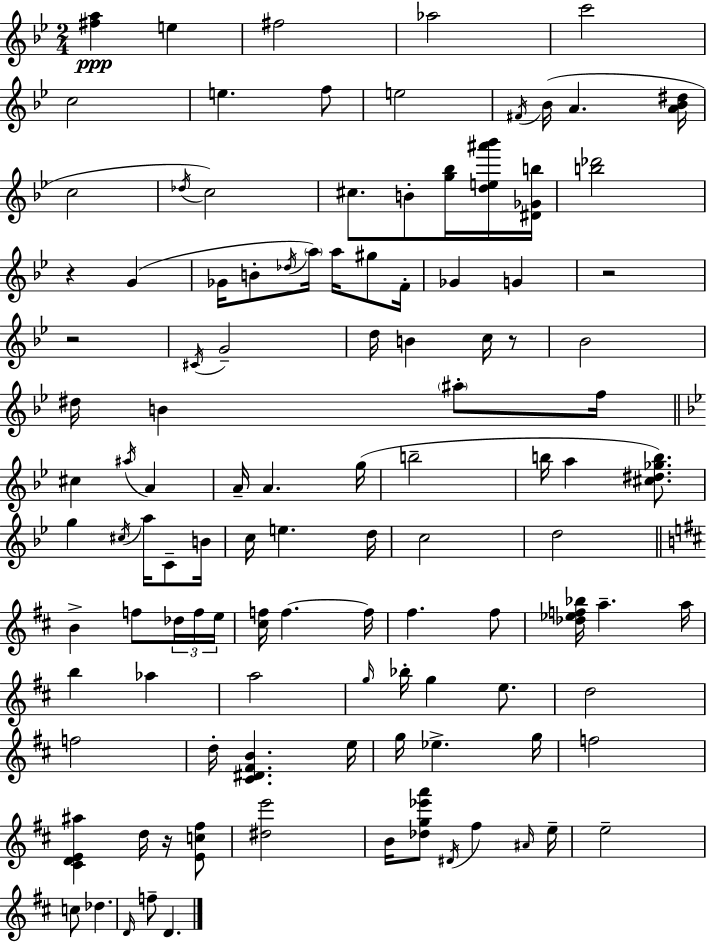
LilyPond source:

{
  \clef treble
  \numericTimeSignature
  \time 2/4
  \key bes \major
  <fis'' a''>4\ppp e''4 | fis''2 | aes''2 | c'''2 | \break c''2 | e''4. f''8 | e''2 | \acciaccatura { fis'16 } bes'16( a'4. <a' bes' dis''>16 | \break c''2 | \acciaccatura { des''16 }) c''2 | cis''8. b'8-. <g'' bes''>16 <d'' e'' ais''' bes'''>16 <dis' ges' b''>16 | <b'' des'''>2 | \break r4 g'4( | ges'16 b'8-. \acciaccatura { des''16 } \parenthesize a''16) a''16 gis''8 f'16-. | ges'4 g'4 | r2 | \break r2 | \acciaccatura { cis'16 } g'2-- | d''16 b'4 c''16 r8 | bes'2 | \break dis''16 b'4 \parenthesize ais''8-. f''16 | \bar "||" \break \key bes \major cis''4 \acciaccatura { ais''16 } a'4 | a'16-- a'4. g''16( | b''2-- | b''16 a''4 <cis'' dis'' ges'' b''>8.) | \break g''4 \acciaccatura { cis''16 } a''16 c'8-- b'16 | c''16 e''4. d''16 | c''2 | d''2 | \break \bar "||" \break \key d \major b'4-> f''8 \tuplet 3/2 { des''16 f''16 e''16 } | <cis'' f''>16 f''4.~ f''16 | fis''4. fis''8 | <des'' ees'' f'' bes''>16 a''4.-- a''16 | \break b''4 aes''4 | a''2 | \grace { g''16 } bes''16-. g''4 e''8. | d''2 | \break f''2 | d''16-. <cis' dis' fis' b'>4. e''16 | g''16 ees''4.-> g''16 | f''2 | \break <cis' d' e' ais''>4 d''16 r16 <e' c'' fis''>8 | <dis'' e'''>2 | b'16 <des'' g'' ees''' a'''>8 \acciaccatura { dis'16 } fis''4 \grace { ais'16 } e''16-- | e''2-- | \break c''8 des''4. | \grace { d'16 } f''8-- d'4. | \bar "|."
}